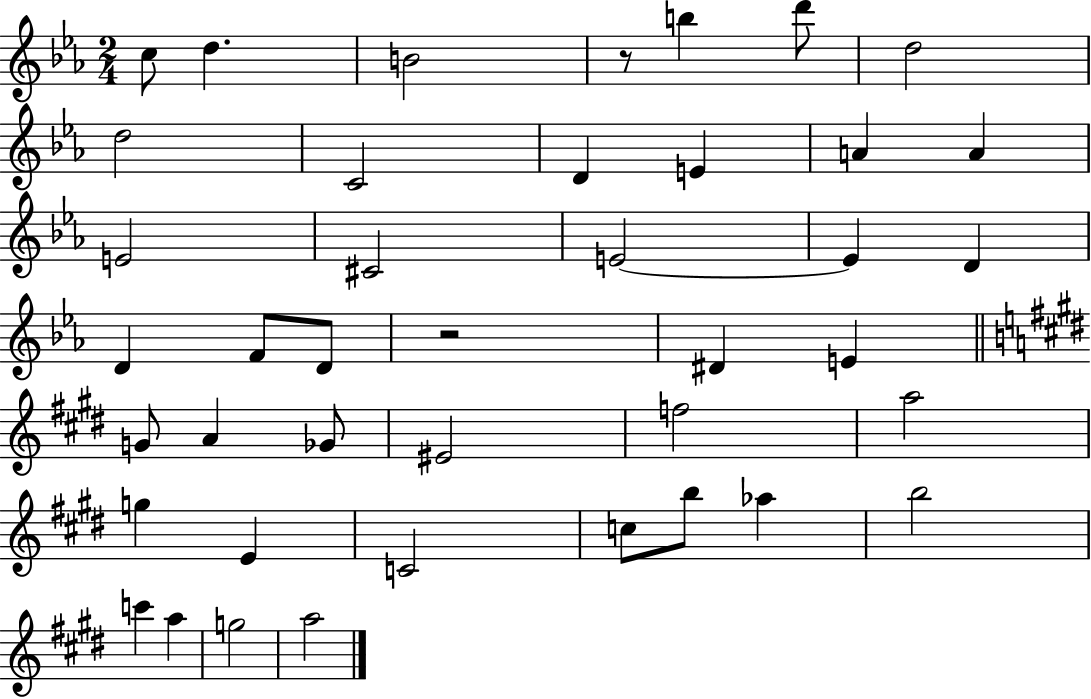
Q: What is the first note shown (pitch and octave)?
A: C5